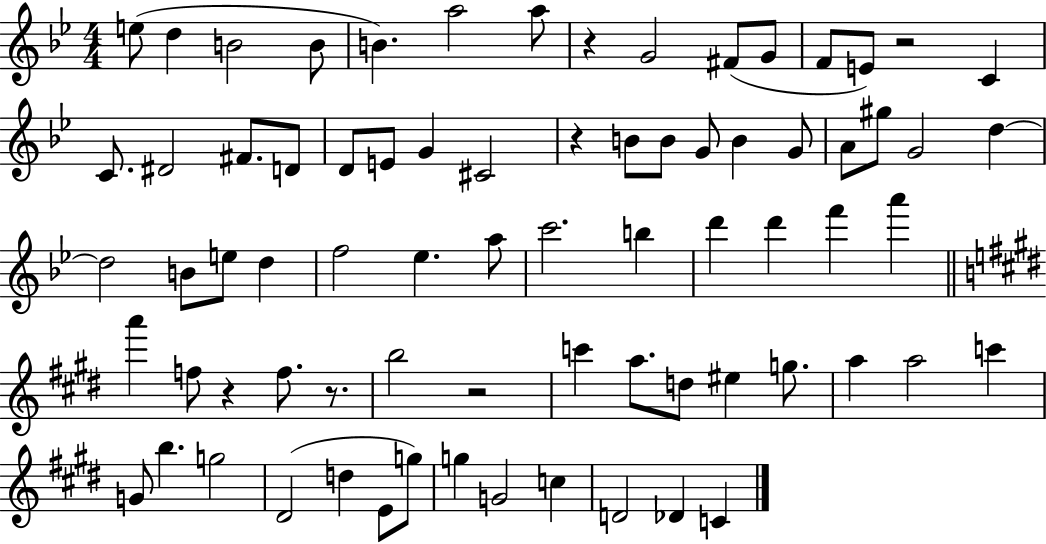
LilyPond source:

{
  \clef treble
  \numericTimeSignature
  \time 4/4
  \key bes \major
  e''8( d''4 b'2 b'8 | b'4.) a''2 a''8 | r4 g'2 fis'8( g'8 | f'8 e'8) r2 c'4 | \break c'8. dis'2 fis'8. d'8 | d'8 e'8 g'4 cis'2 | r4 b'8 b'8 g'8 b'4 g'8 | a'8 gis''8 g'2 d''4~ | \break d''2 b'8 e''8 d''4 | f''2 ees''4. a''8 | c'''2. b''4 | d'''4 d'''4 f'''4 a'''4 | \break \bar "||" \break \key e \major a'''4 f''8 r4 f''8. r8. | b''2 r2 | c'''4 a''8. d''8 eis''4 g''8. | a''4 a''2 c'''4 | \break g'8 b''4. g''2 | dis'2( d''4 e'8 g''8) | g''4 g'2 c''4 | d'2 des'4 c'4 | \break \bar "|."
}